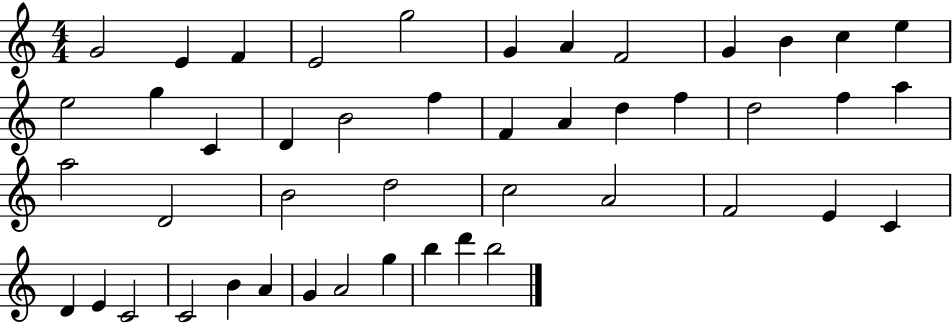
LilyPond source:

{
  \clef treble
  \numericTimeSignature
  \time 4/4
  \key c \major
  g'2 e'4 f'4 | e'2 g''2 | g'4 a'4 f'2 | g'4 b'4 c''4 e''4 | \break e''2 g''4 c'4 | d'4 b'2 f''4 | f'4 a'4 d''4 f''4 | d''2 f''4 a''4 | \break a''2 d'2 | b'2 d''2 | c''2 a'2 | f'2 e'4 c'4 | \break d'4 e'4 c'2 | c'2 b'4 a'4 | g'4 a'2 g''4 | b''4 d'''4 b''2 | \break \bar "|."
}